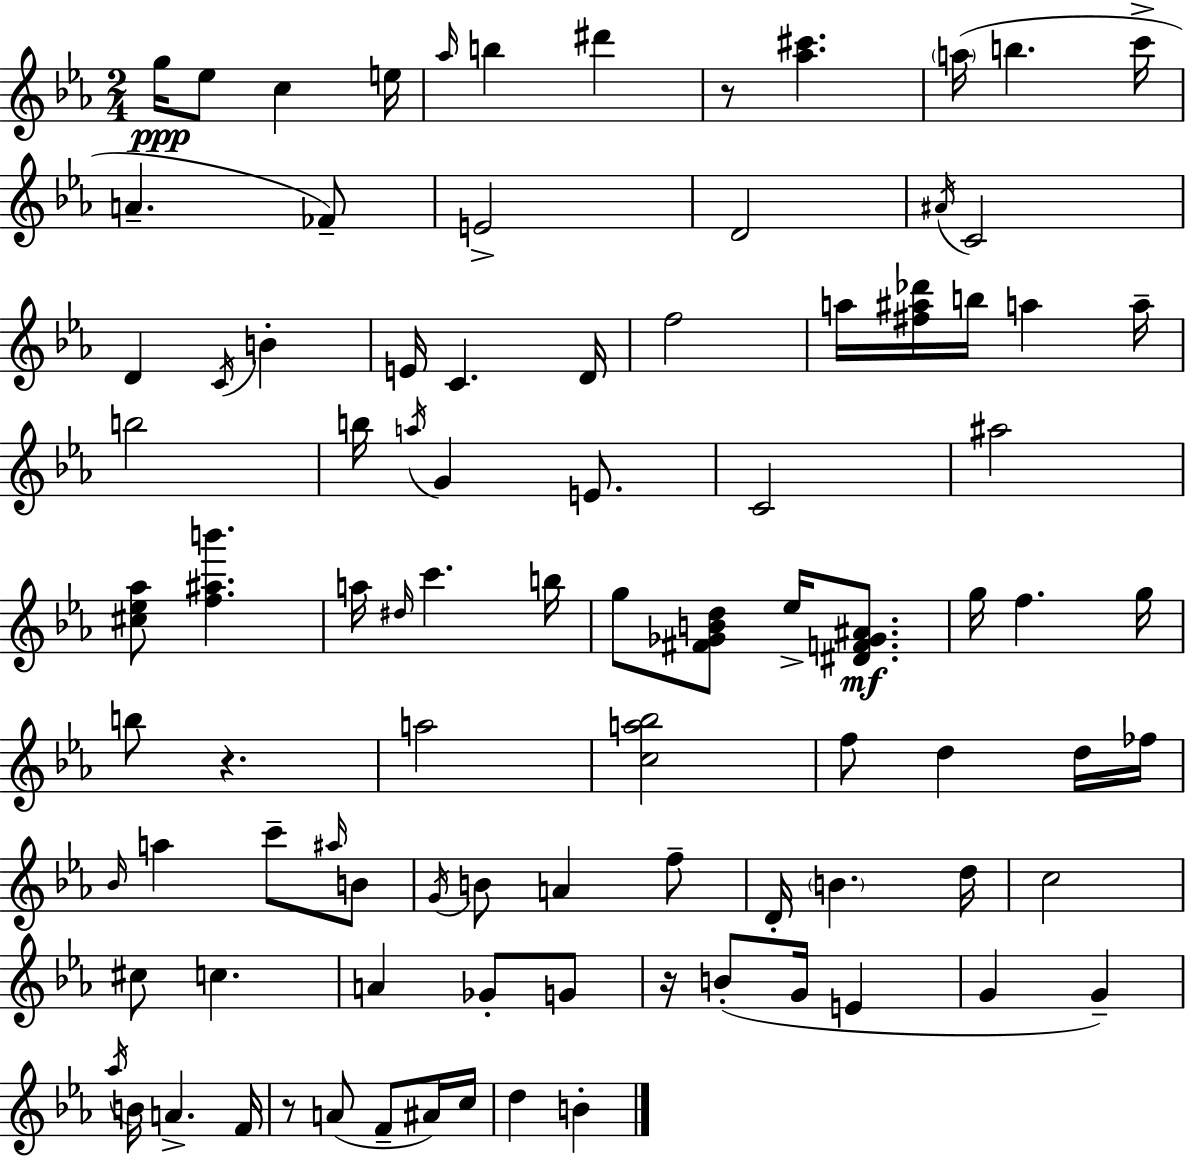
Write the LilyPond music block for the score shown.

{
  \clef treble
  \numericTimeSignature
  \time 2/4
  \key c \minor
  g''16\ppp ees''8 c''4 e''16 | \grace { aes''16 } b''4 dis'''4 | r8 <aes'' cis'''>4. | \parenthesize a''16( b''4. c'''16-> | \break a'4.-- fes'8--) | e'2-> | d'2 | \acciaccatura { ais'16 } c'2 | \break d'4 \acciaccatura { c'16 } b'4-. | e'16 c'4. d'16 | f''2 | a''16 <fis'' ais'' des'''>16 b''16 a''4 a''16-- | \break b''2 | b''16 \acciaccatura { a''16 } g'4 e'8. | c'2 | ais''2 | \break <cis'' ees'' aes''>8 <f'' ais'' b'''>4. | a''16 \grace { dis''16 } c'''4. b''16 | g''8 <fis' ges' b' d''>8 ees''16-> <dis' f' ges' ais'>8.\mf | g''16 f''4. g''16 | \break b''8 r4. | a''2 | <c'' a'' bes''>2 | f''8 d''4 d''16 fes''16 | \break \grace { bes'16 } a''4 c'''8-- \grace { ais''16 } b'8 | \acciaccatura { g'16 } b'8 a'4 f''8-- | d'16-. \parenthesize b'4. d''16 | c''2 | \break cis''8 c''4. | a'4 ges'8-. g'8 | r16 b'8-.( g'16 e'4 | g'4 g'4--) | \break \acciaccatura { aes''16 } b'16 a'4.-> f'16 | r8 a'8( f'8-- ais'16) c''16 | d''4 b'4-. | \bar "|."
}